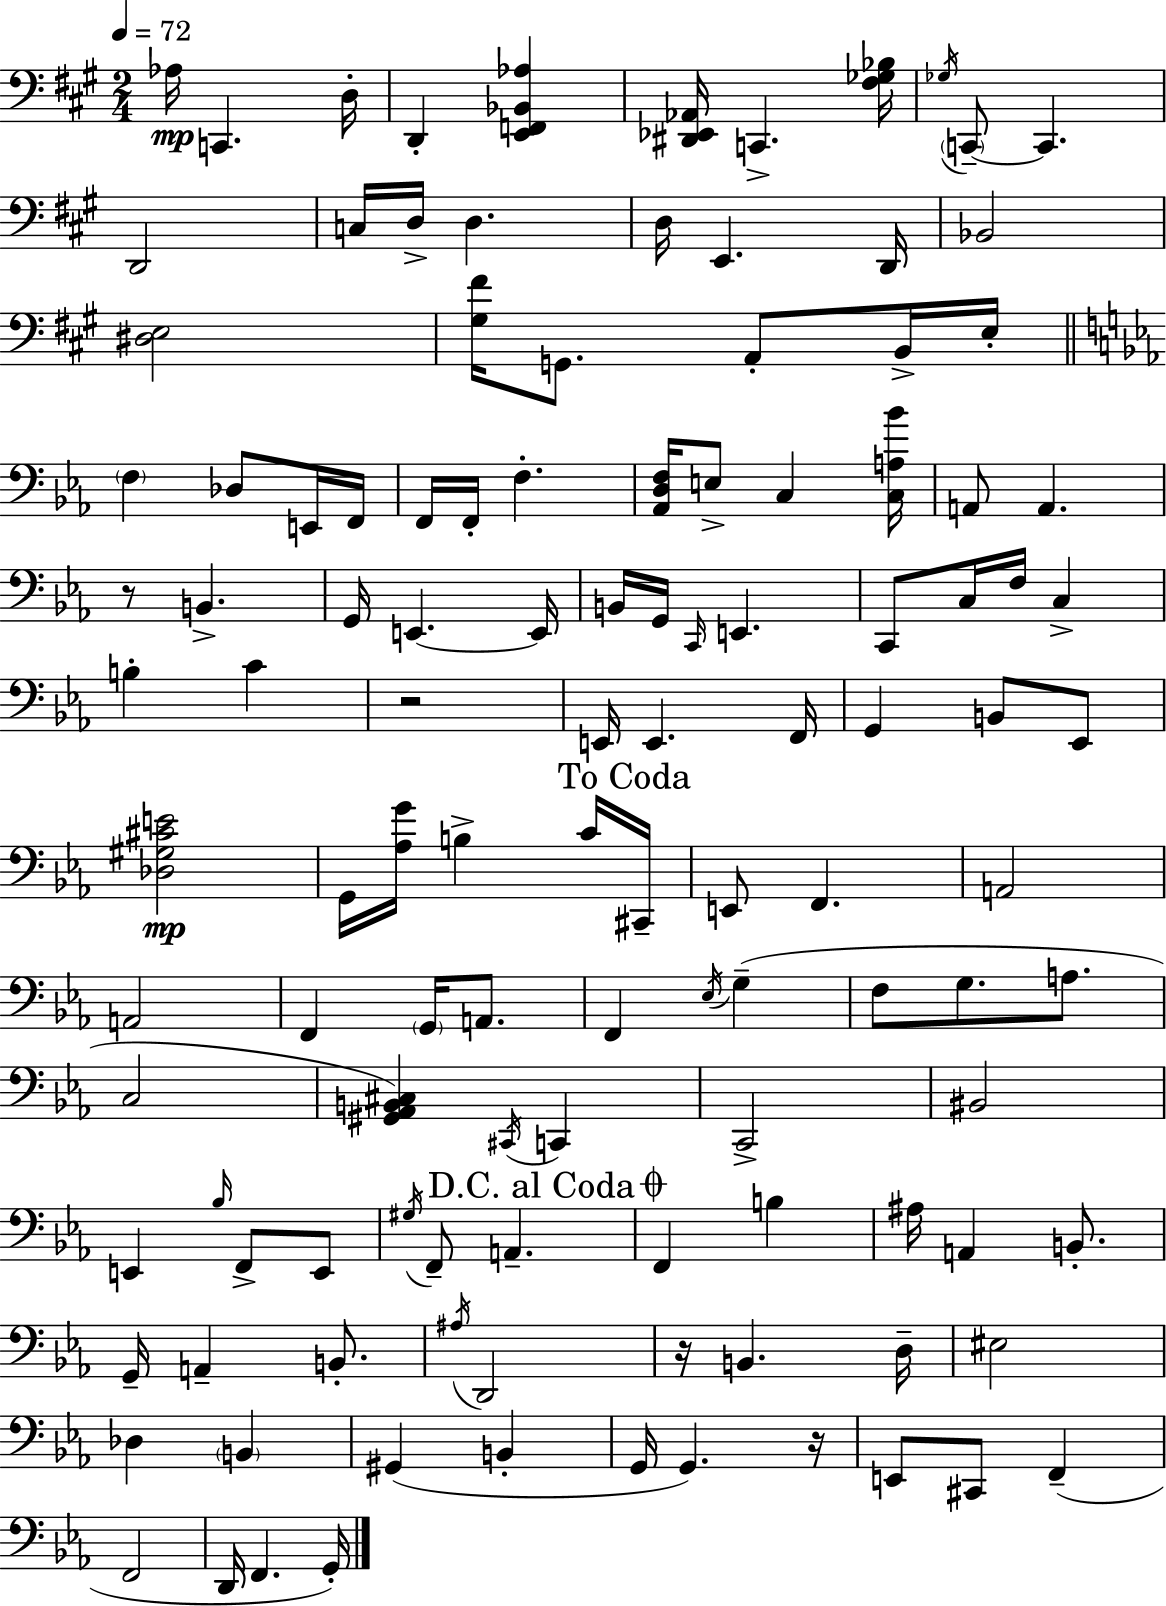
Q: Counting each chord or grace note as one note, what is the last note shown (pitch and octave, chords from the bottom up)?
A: G2